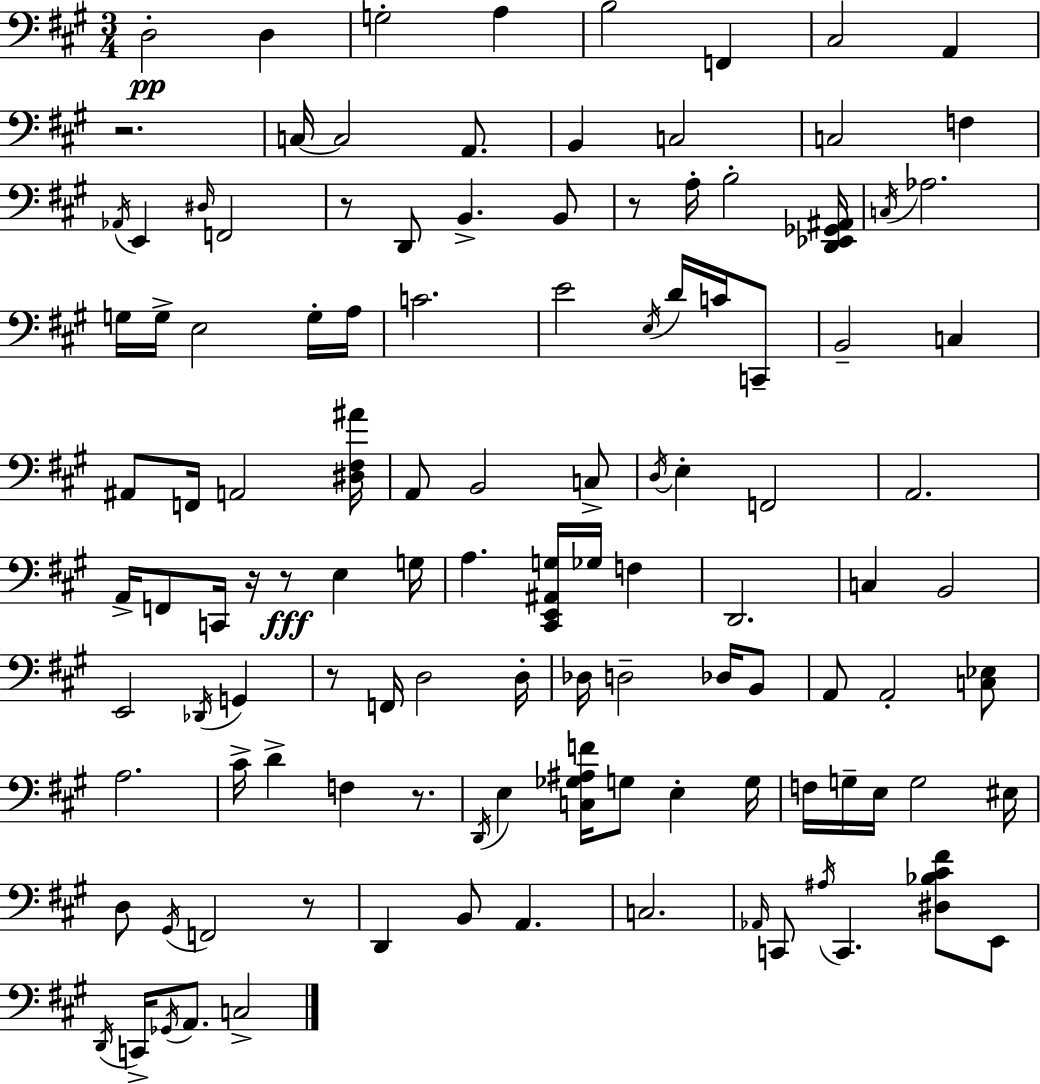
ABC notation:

X:1
T:
M:3/4
L:1/8
K:A clef=bass
!pp!.D,4 D,2 | .=G,4 A,2 | B,4 =F,,2 | C,4 A,,2 |
z6 | =C,/2- =C,4 A,,3/2 | B,,2 =C,4 | =C,4 =F,2 |
{/_A,,/2} E,,2 {^D,/2} =F,,4 | z D,, !accent!B,,3 B,, | z .A,/2 .B,4 [D,,_E,,_G,,^A,,]/2 | {/=C,/2} _A,6 |
=G,/2 !accent!=G,/2 E,4 .=G,/2 A,/2 | =C6 | E4 {/E,/2} D/2 =C/2 !tenuto!=C,, | !tenuto!B,,4 =C,2 |
^A,, =F,,/2 =A,,4 [^D,^F,^A]/2 | A,, B,,4 !accent!=C, | {/D,/2} .E,2 =F,,4 | A,,6 |
!accent!A,,/2 =F,, =C,,/2 z/2 !fff!z E,2 =G,/2 | A,3 [C,,E,,^A,,=G,]/2 _G,/2 =F,2 | D,,6 | =C,2 B,,4 |
E,,4 {/_D,,/2} =G,,2 | z =F,,/2 D,4 .D,/2 | _D,/2 !tenuto!=D,4 _D,/2 B,, | A,, .A,,4 [=C,_E,] |
A,6 | !accent!C/2 !accent!D2 =F,2 z3/2 | {/D,,/2} E,2 [=C,_G,^A,=F]/2 =G, .E,2 =G,/2 | =F,/2 !tenuto!=G,/2 E,/2 =G,4 ^E,/2 |
D, {/G,,/2} =F,,4 z | D,,2 B,, A,,3 | =C,6 | {_A,,/2} =C,, {/^A,/2} =C,,3 [^D,_B,^CF] E,, |
{/D,,/2} !accent!=C,,/2 {/_G,,/2} A,,3/2 !accent!=C,4 |]